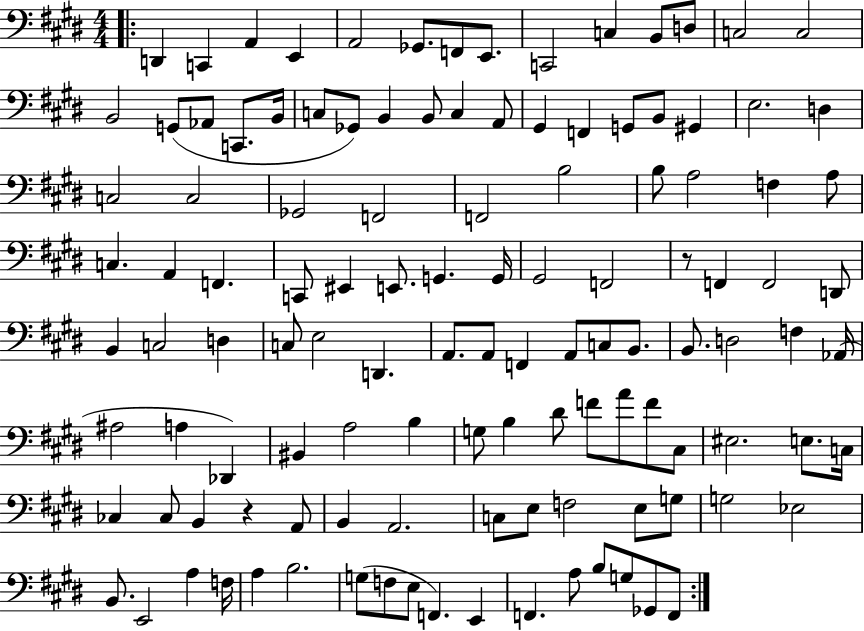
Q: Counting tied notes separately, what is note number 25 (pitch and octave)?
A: A2